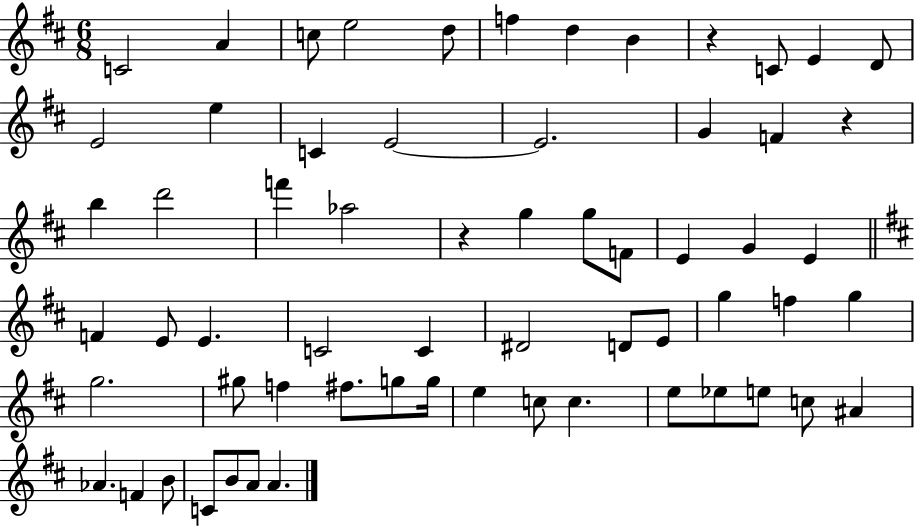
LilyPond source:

{
  \clef treble
  \numericTimeSignature
  \time 6/8
  \key d \major
  c'2 a'4 | c''8 e''2 d''8 | f''4 d''4 b'4 | r4 c'8 e'4 d'8 | \break e'2 e''4 | c'4 e'2~ | e'2. | g'4 f'4 r4 | \break b''4 d'''2 | f'''4 aes''2 | r4 g''4 g''8 f'8 | e'4 g'4 e'4 | \break \bar "||" \break \key b \minor f'4 e'8 e'4. | c'2 c'4 | dis'2 d'8 e'8 | g''4 f''4 g''4 | \break g''2. | gis''8 f''4 fis''8. g''8 g''16 | e''4 c''8 c''4. | e''8 ees''8 e''8 c''8 ais'4 | \break aes'4. f'4 b'8 | c'8 b'8 a'8 a'4. | \bar "|."
}